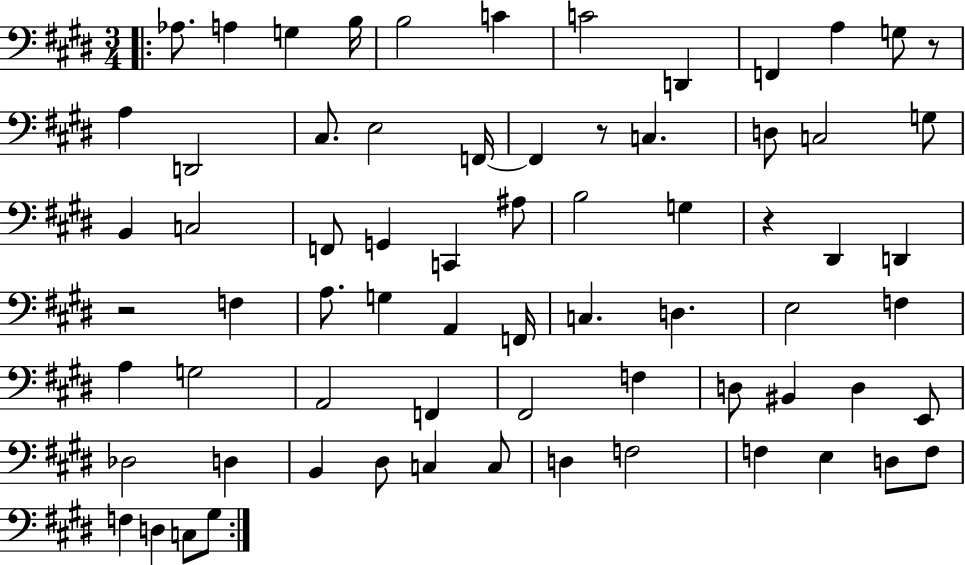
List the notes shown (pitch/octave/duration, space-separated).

Ab3/e. A3/q G3/q B3/s B3/h C4/q C4/h D2/q F2/q A3/q G3/e R/e A3/q D2/h C#3/e. E3/h F2/s F2/q R/e C3/q. D3/e C3/h G3/e B2/q C3/h F2/e G2/q C2/q A#3/e B3/h G3/q R/q D#2/q D2/q R/h F3/q A3/e. G3/q A2/q F2/s C3/q. D3/q. E3/h F3/q A3/q G3/h A2/h F2/q F#2/h F3/q D3/e B#2/q D3/q E2/e Db3/h D3/q B2/q D#3/e C3/q C3/e D3/q F3/h F3/q E3/q D3/e F3/e F3/q D3/q C3/e G#3/e